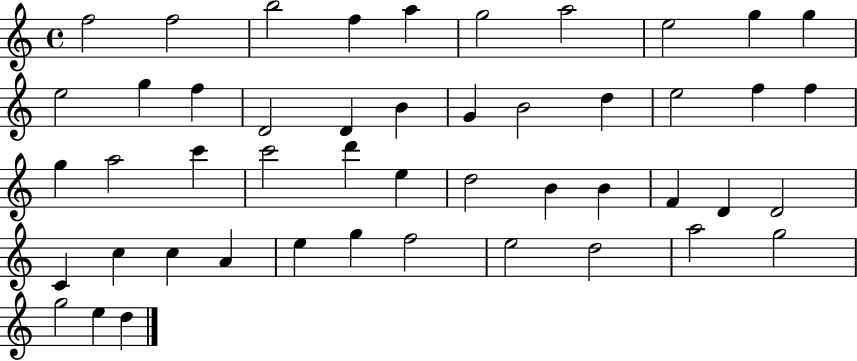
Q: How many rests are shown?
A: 0